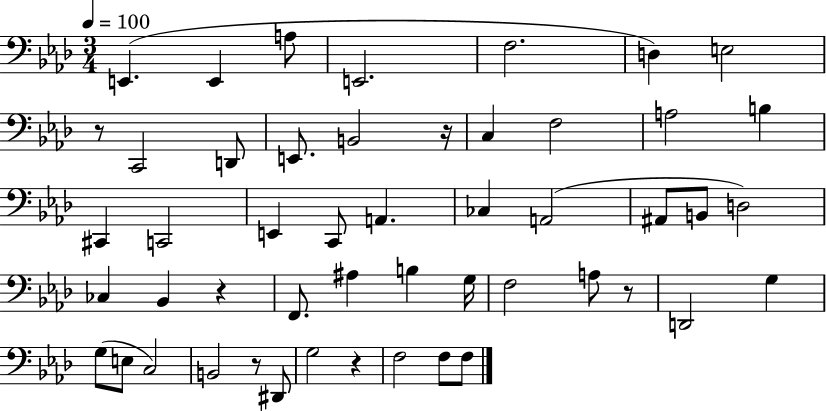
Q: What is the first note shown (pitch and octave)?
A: E2